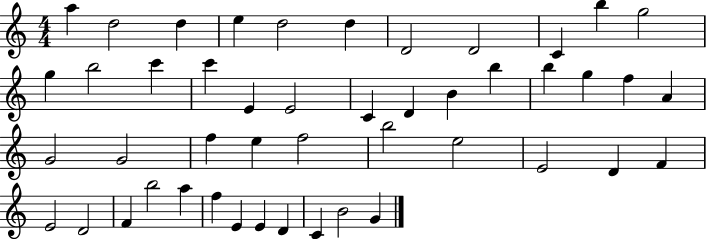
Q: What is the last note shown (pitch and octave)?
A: G4